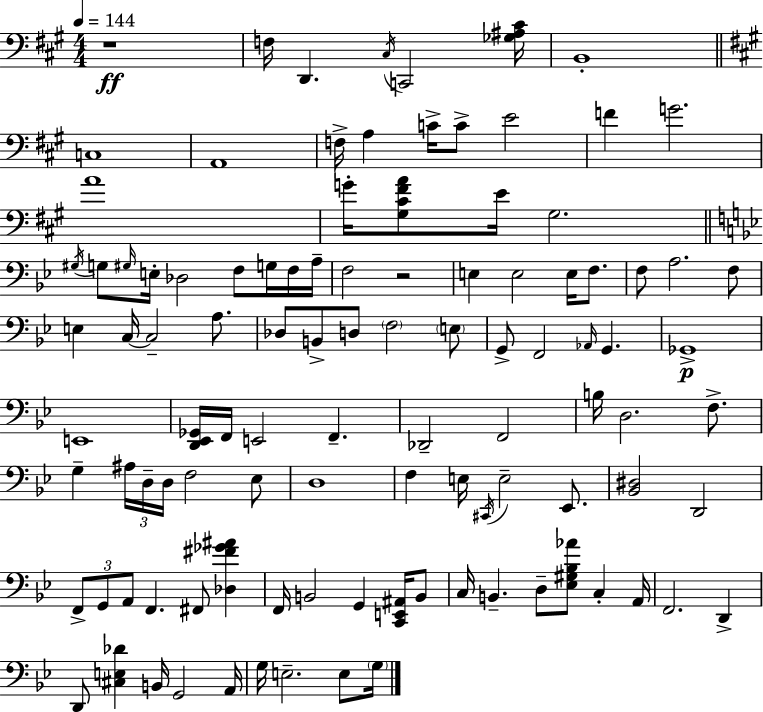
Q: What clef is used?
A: bass